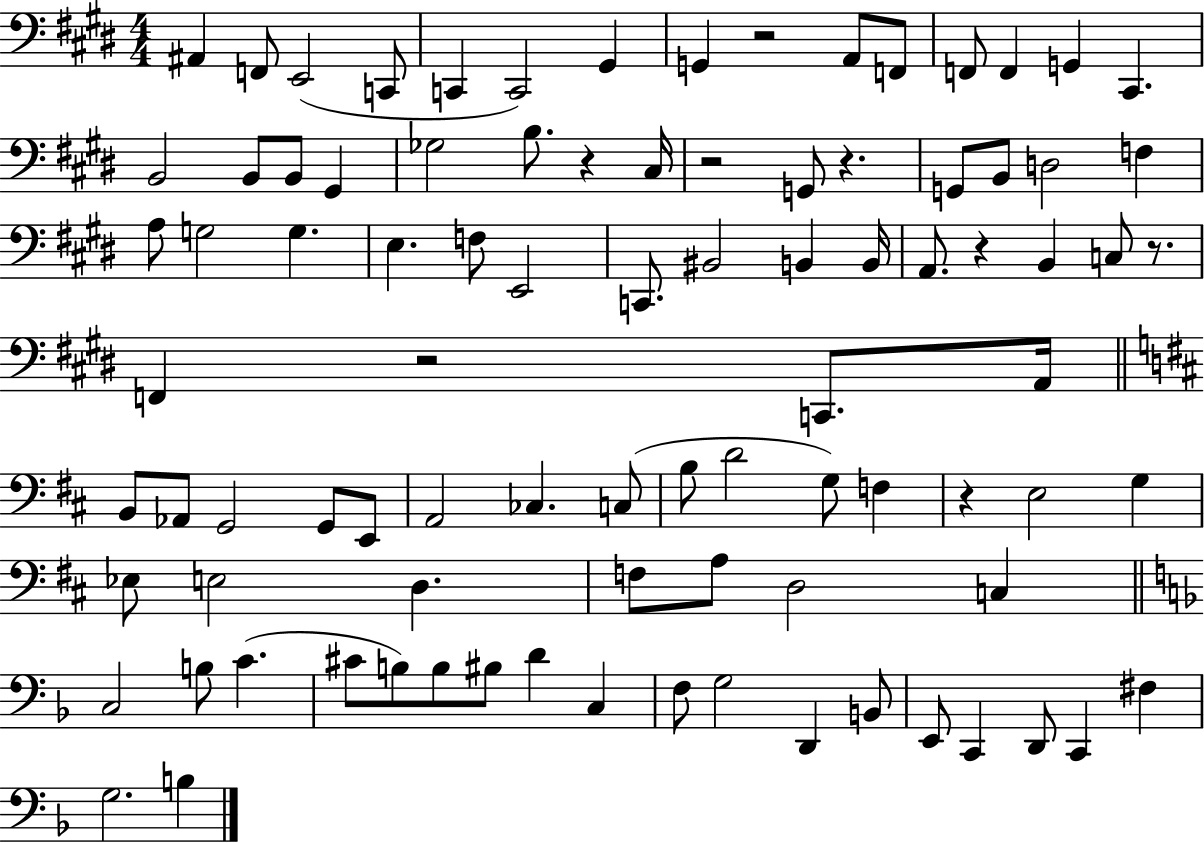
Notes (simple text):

A#2/q F2/e E2/h C2/e C2/q C2/h G#2/q G2/q R/h A2/e F2/e F2/e F2/q G2/q C#2/q. B2/h B2/e B2/e G#2/q Gb3/h B3/e. R/q C#3/s R/h G2/e R/q. G2/e B2/e D3/h F3/q A3/e G3/h G3/q. E3/q. F3/e E2/h C2/e. B#2/h B2/q B2/s A2/e. R/q B2/q C3/e R/e. F2/q R/h C2/e. A2/s B2/e Ab2/e G2/h G2/e E2/e A2/h Cb3/q. C3/e B3/e D4/h G3/e F3/q R/q E3/h G3/q Eb3/e E3/h D3/q. F3/e A3/e D3/h C3/q C3/h B3/e C4/q. C#4/e B3/e B3/e B#3/e D4/q C3/q F3/e G3/h D2/q B2/e E2/e C2/q D2/e C2/q F#3/q G3/h. B3/q